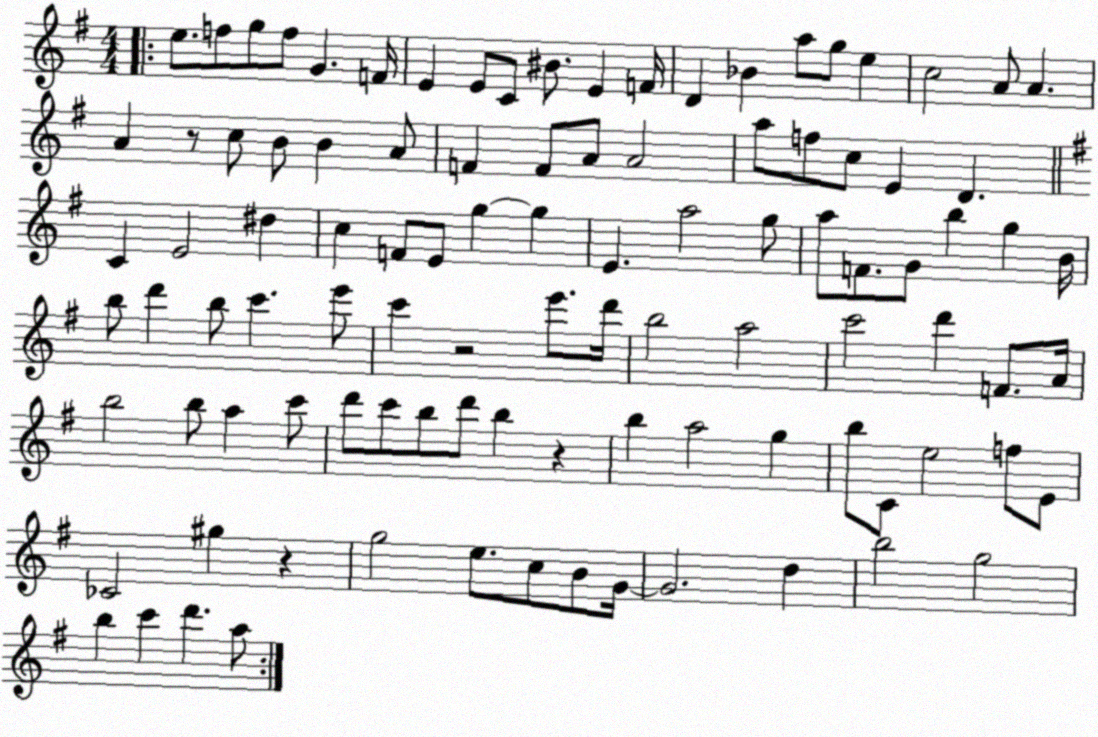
X:1
T:
M:4/4
L:1/8
K:G
|: e3/2 =f g =f G3 =F/2 | E2 E C ^B3/2 E2 =F/2 | D2 _B2 a g e2 | c4 A A3 |
A2 z c B B2 A | =F2 =F A A4 | a =f c E2 D3 ||
K:Em
C2 E4 ^d2 | c2 =F E g2- g2 | E3 a4 g | a =F3/2 G b2 g2 B/2 |
b d'2 b c'3 e' | c'2 z4 e'3/2 d'/2 | b4 a4 | c'4 d'2 =F3/2 A/2 |
b4 b a2 c' | d' c' b d' b2 z2 | b2 a4 g2 | b C e4 =f E |
_C4 ^g2 z2 | g4 e3/2 c B G/2- | G6 d2 | b4 g4 |
b2 c'2 d'3 a :|